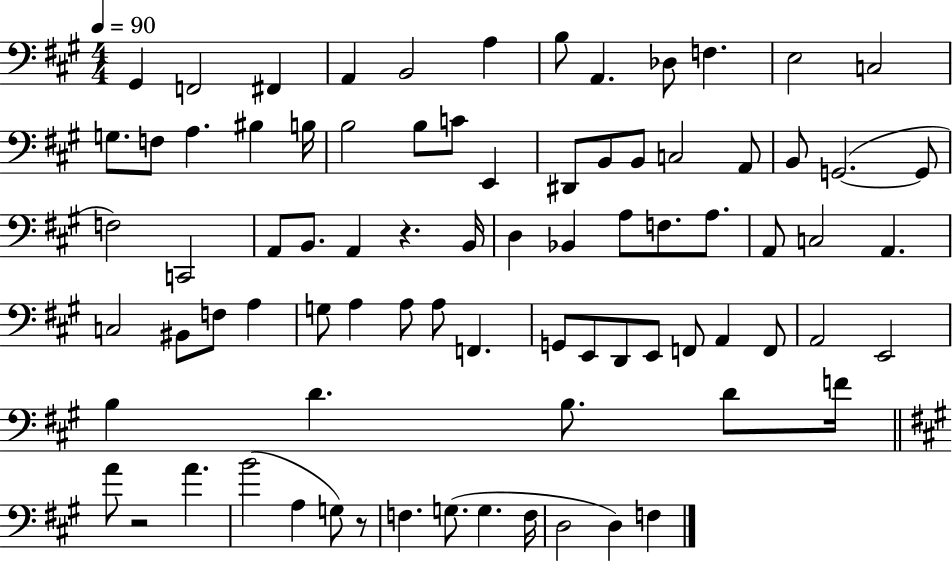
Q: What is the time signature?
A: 4/4